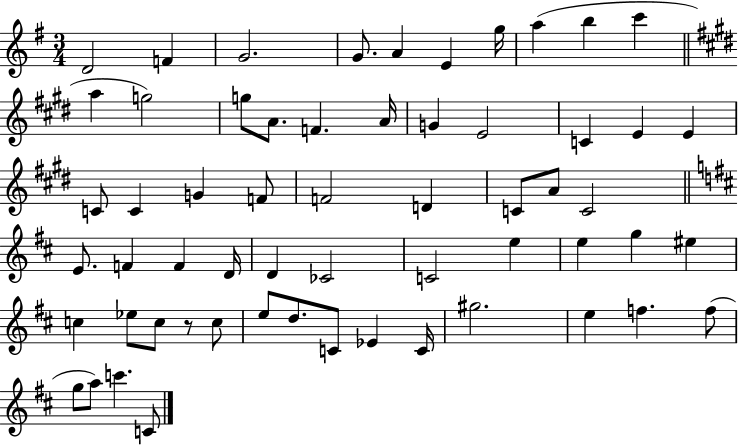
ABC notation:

X:1
T:
M:3/4
L:1/8
K:G
D4 =F2 | G6 | G3/2 A2 E2 g/2 | (a2 b2 c'2 ||
K:E
a2 =g4) | =g A3/2 =F3 A/2 | =G2 E4 | =C2 E2 E2 |
=C =C2 =G2 =F | =F4 =D2 | =C A =C4 ||
K:Bm
E3/2 =F2 =F2 D/2 | D2 _C4 | =C4 e2 | e2 g2 ^e2 |
=c2 _e =c z =c | e d3/2 =C _E2 =C/2 | ^g6 | e2 =f3 (=f |
g a) =c'3 =C |]